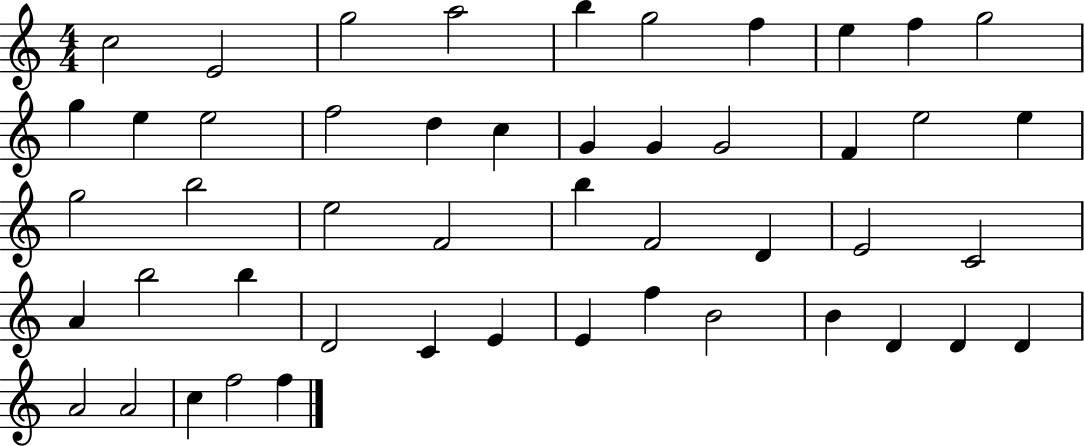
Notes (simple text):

C5/h E4/h G5/h A5/h B5/q G5/h F5/q E5/q F5/q G5/h G5/q E5/q E5/h F5/h D5/q C5/q G4/q G4/q G4/h F4/q E5/h E5/q G5/h B5/h E5/h F4/h B5/q F4/h D4/q E4/h C4/h A4/q B5/h B5/q D4/h C4/q E4/q E4/q F5/q B4/h B4/q D4/q D4/q D4/q A4/h A4/h C5/q F5/h F5/q